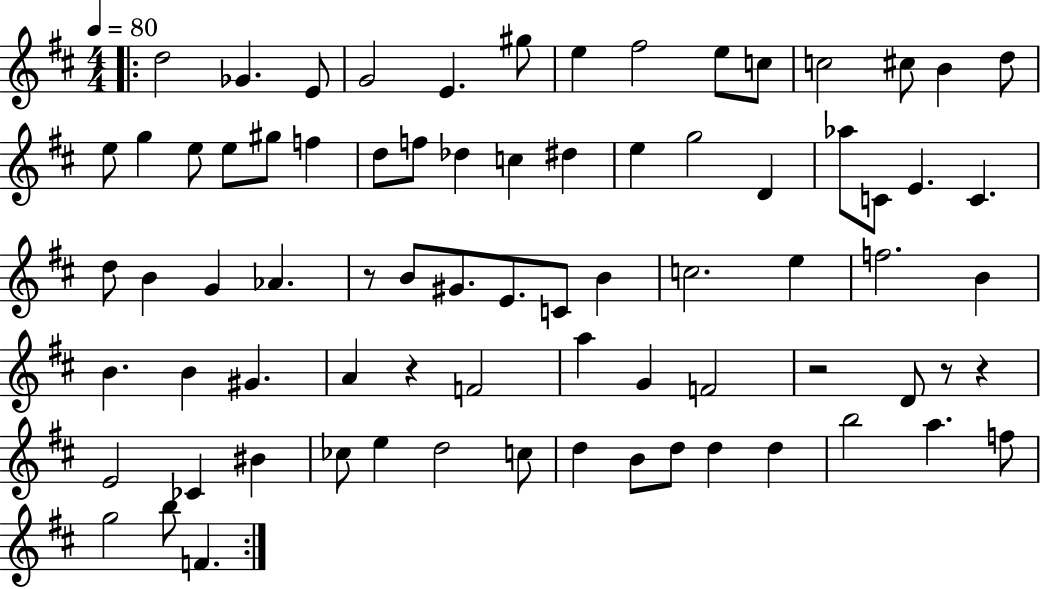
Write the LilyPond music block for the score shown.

{
  \clef treble
  \numericTimeSignature
  \time 4/4
  \key d \major
  \tempo 4 = 80
  \repeat volta 2 { \bar ".|:" d''2 ges'4. e'8 | g'2 e'4. gis''8 | e''4 fis''2 e''8 c''8 | c''2 cis''8 b'4 d''8 | \break e''8 g''4 e''8 e''8 gis''8 f''4 | d''8 f''8 des''4 c''4 dis''4 | e''4 g''2 d'4 | aes''8 c'8 e'4. c'4. | \break d''8 b'4 g'4 aes'4. | r8 b'8 gis'8. e'8. c'8 b'4 | c''2. e''4 | f''2. b'4 | \break b'4. b'4 gis'4. | a'4 r4 f'2 | a''4 g'4 f'2 | r2 d'8 r8 r4 | \break e'2 ces'4 bis'4 | ces''8 e''4 d''2 c''8 | d''4 b'8 d''8 d''4 d''4 | b''2 a''4. f''8 | \break g''2 b''8 f'4. | }
}